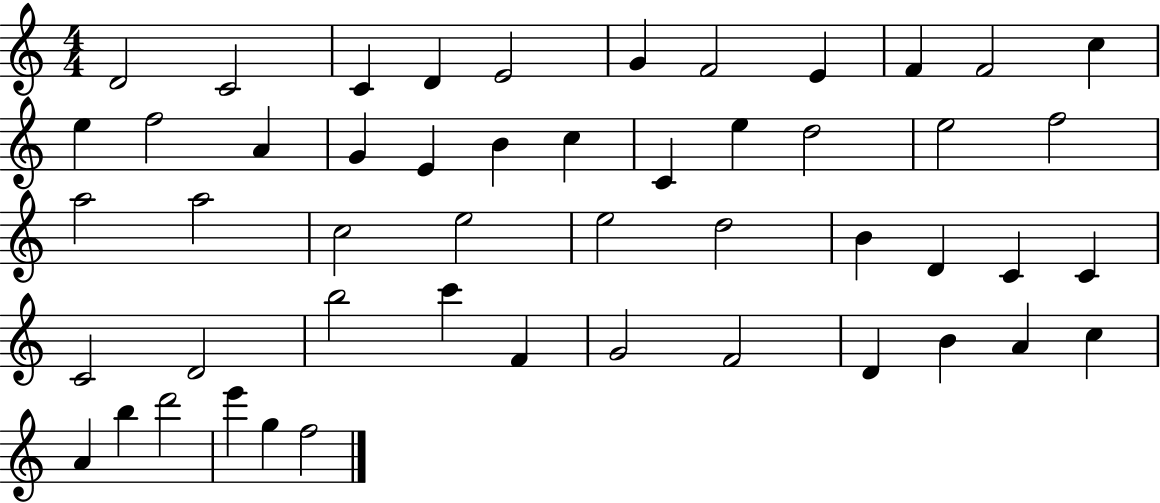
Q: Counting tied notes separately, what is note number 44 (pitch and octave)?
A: C5